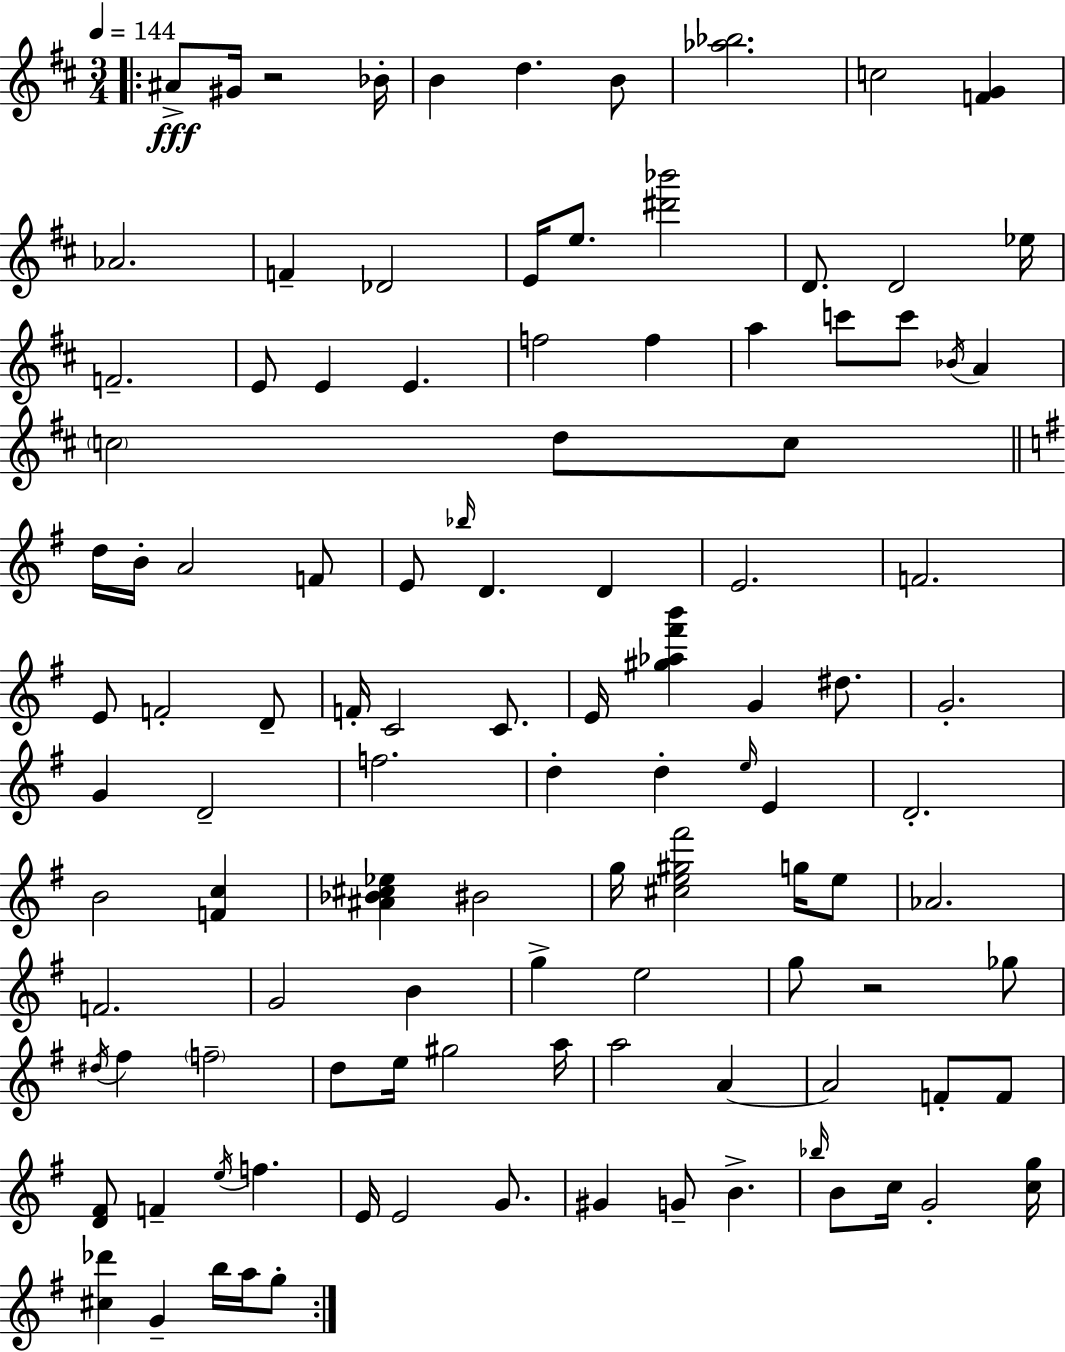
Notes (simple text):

A#4/e G#4/s R/h Bb4/s B4/q D5/q. B4/e [Ab5,Bb5]/h. C5/h [F4,G4]/q Ab4/h. F4/q Db4/h E4/s E5/e. [D#6,Bb6]/h D4/e. D4/h Eb5/s F4/h. E4/e E4/q E4/q. F5/h F5/q A5/q C6/e C6/e {Bb4/s} A4/q C5/h D5/e C5/e D5/s B4/s A4/h F4/e E4/e {Bb5/s} D4/q. D4/q E4/h. F4/h. E4/e F4/h D4/e F4/s C4/h C4/e. E4/s [G#5,Ab5,F#6,B6]/q G4/q D#5/e. G4/h. G4/q D4/h F5/h. D5/q D5/q {E5/s} E4/q D4/h. B4/h [F4,C5]/q [A#4,Bb4,C#5,Eb5]/q B#4/h G5/s [C#5,E5,G#5,F#6]/h G5/s E5/e Ab4/h. F4/h. G4/h B4/q G5/q E5/h G5/e R/h Gb5/e {D#5/s} F#5/q F5/h D5/e E5/s G#5/h A5/s A5/h A4/q A4/h F4/e F4/e [D4,F#4]/e F4/q {E5/s} F5/q. E4/s E4/h G4/e. G#4/q G4/e B4/q. {Bb5/s} B4/e C5/s G4/h [C5,G5]/s [C#5,Db6]/q G4/q B5/s A5/s G5/e